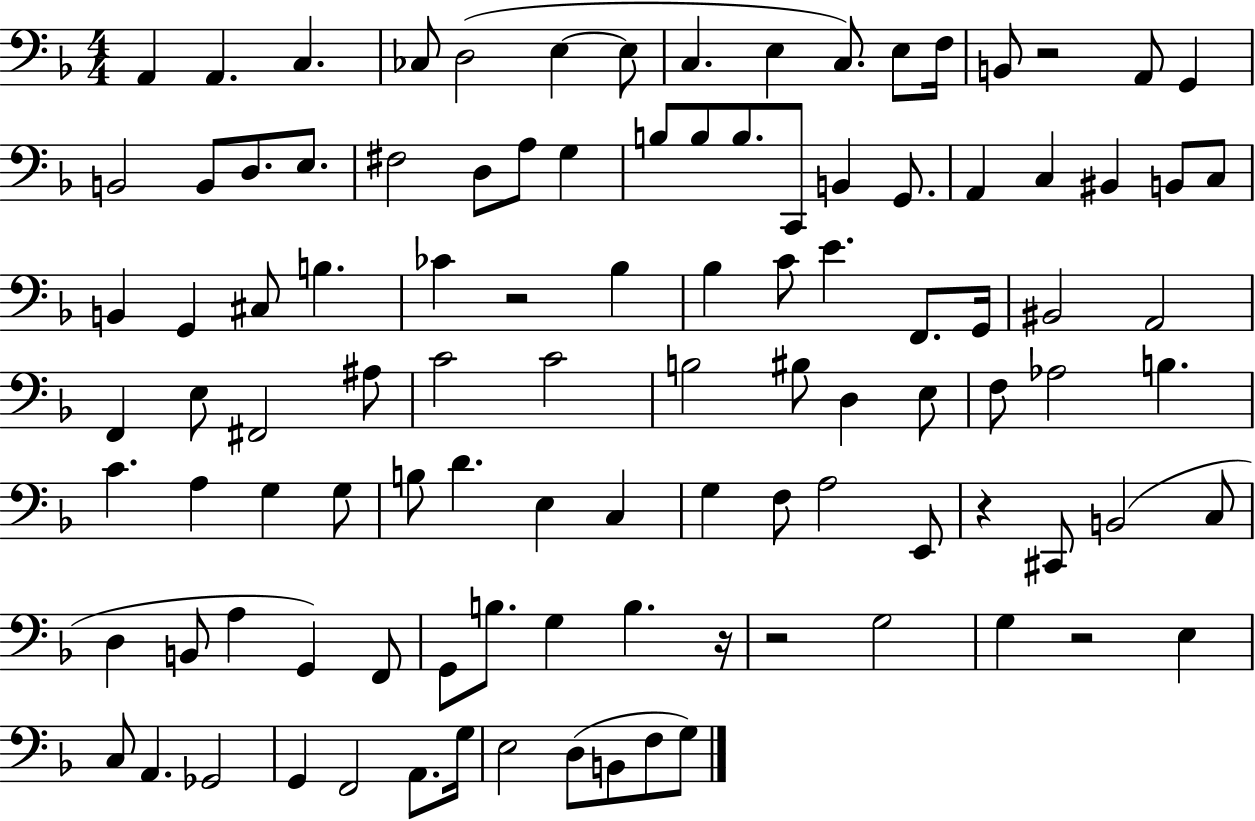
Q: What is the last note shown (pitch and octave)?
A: G3